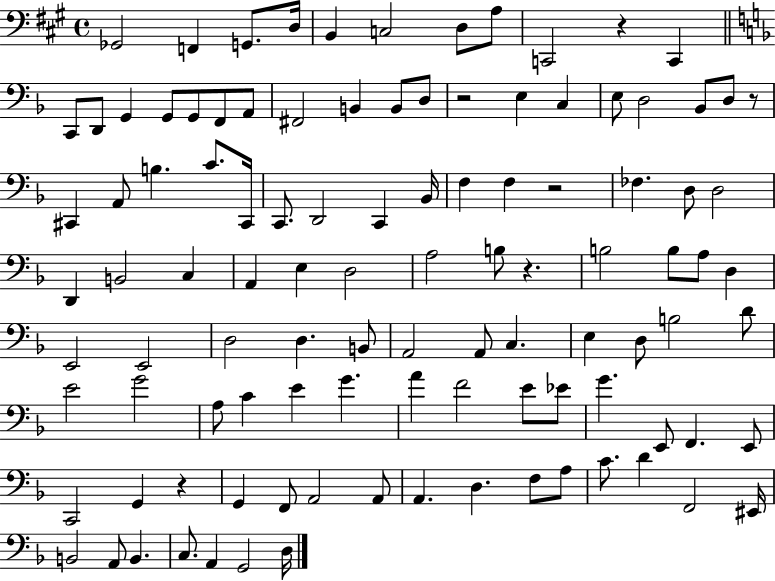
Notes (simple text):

Gb2/h F2/q G2/e. D3/s B2/q C3/h D3/e A3/e C2/h R/q C2/q C2/e D2/e G2/q G2/e G2/e F2/e A2/e F#2/h B2/q B2/e D3/e R/h E3/q C3/q E3/e D3/h Bb2/e D3/e R/e C#2/q A2/e B3/q. C4/e. C#2/s C2/e. D2/h C2/q Bb2/s F3/q F3/q R/h Fb3/q. D3/e D3/h D2/q B2/h C3/q A2/q E3/q D3/h A3/h B3/e R/q. B3/h B3/e A3/e D3/q E2/h E2/h D3/h D3/q. B2/e A2/h A2/e C3/q. E3/q D3/e B3/h D4/e E4/h G4/h A3/e C4/q E4/q G4/q. A4/q F4/h E4/e Eb4/e G4/q. E2/e F2/q. E2/e C2/h G2/q R/q G2/q F2/e A2/h A2/e A2/q. D3/q. F3/e A3/e C4/e. D4/q F2/h E#2/s B2/h A2/e B2/q. C3/e. A2/q G2/h D3/s